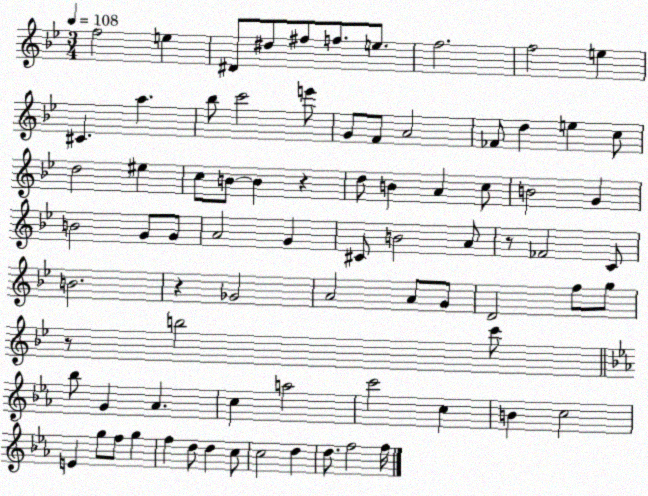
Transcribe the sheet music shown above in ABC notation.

X:1
T:
M:3/4
L:1/8
Q:1/4=108
K:Bb
f4 =e2 | ^D ^d ^f =f3/2 =e3/2 | f6 | f4 =e2 |
^C3 a3 | b c'4 =e' | G F A4 | _F d2 =e2 c |
d4 ^e2 | c =B- =B2 z2 | d =B2 A2 c | =B4 G2 |
=B4 G G | A4 G2 | ^C =B4 A | z _F4 C |
=B6 | z2 _G4 | A4 A G | D4 f g |
z =b4 c' ||
K:Eb
b G2 A3 | c2 =a4 | c'4 c2 | =B2 c4 |
=E2 g f g2 | f2 d d2 c | c4 d2 | d3/2 f4 f/2 |]